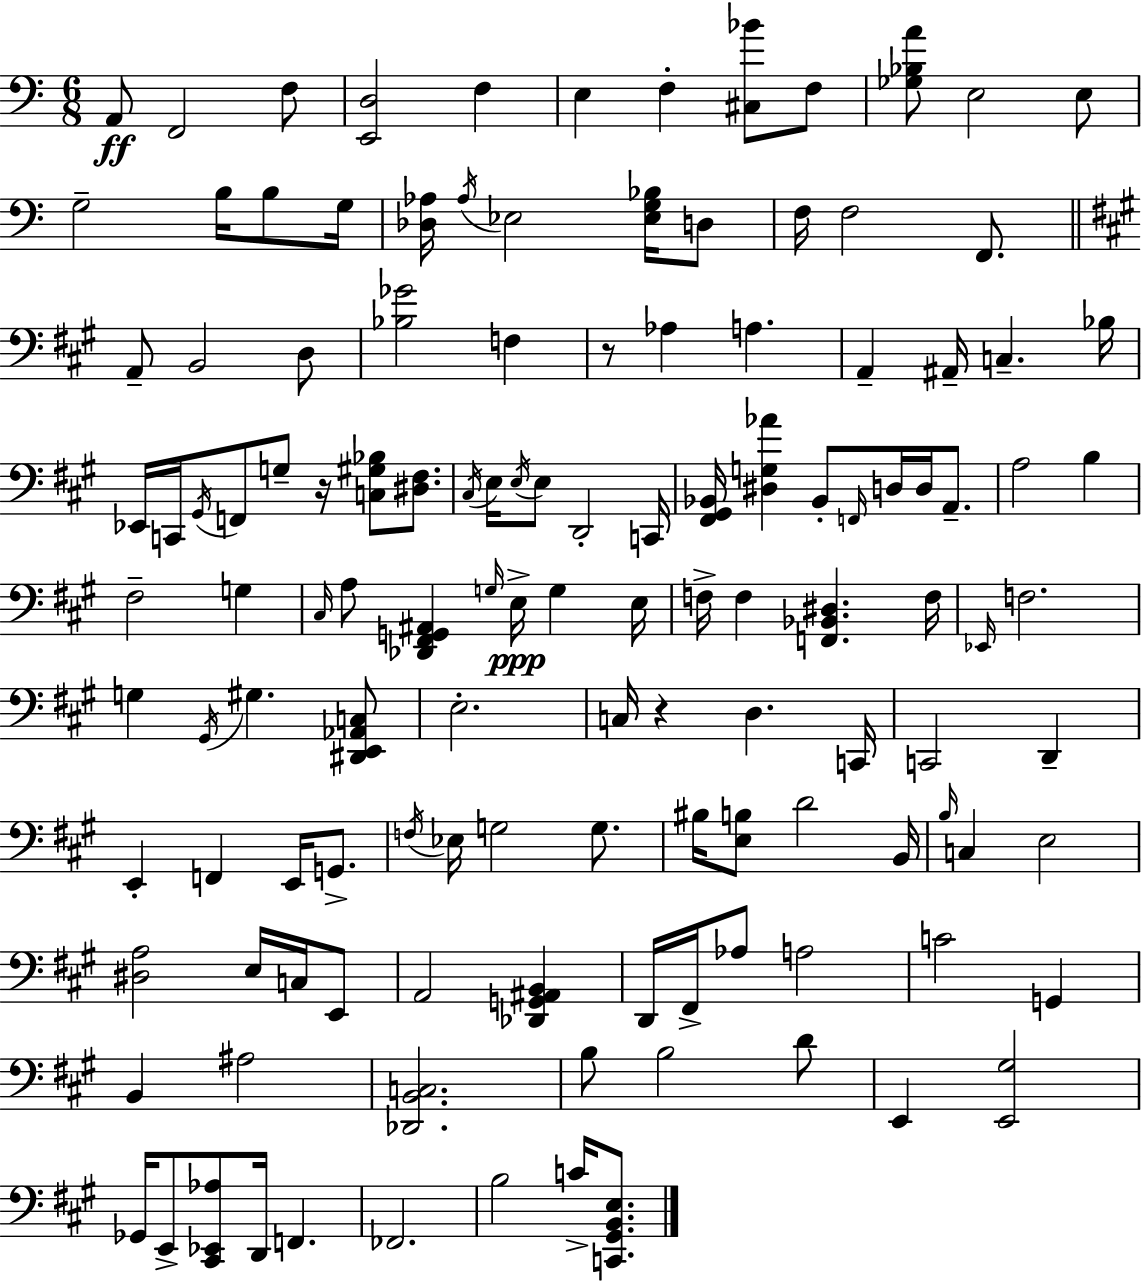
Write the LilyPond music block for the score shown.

{
  \clef bass
  \numericTimeSignature
  \time 6/8
  \key c \major
  a,8\ff f,2 f8 | <e, d>2 f4 | e4 f4-. <cis bes'>8 f8 | <ges bes a'>8 e2 e8 | \break g2-- b16 b8 g16 | <des aes>16 \acciaccatura { aes16 } ees2 <ees g bes>16 d8 | f16 f2 f,8. | \bar "||" \break \key a \major a,8-- b,2 d8 | <bes ges'>2 f4 | r8 aes4 a4. | a,4-- ais,16-- c4.-- bes16 | \break ees,16 c,16 \acciaccatura { gis,16 } f,8 g8-- r16 <c gis bes>8 <dis fis>8. | \acciaccatura { cis16 } e16 \acciaccatura { e16 } e8 d,2-. c,16 | <fis, gis, bes,>16 <dis g aes'>4 bes,8-. \grace { f,16 } d16 d16 a,8.-- | a2 b4 | \break fis2-- g4 | \grace { cis16 } a8 <des, fis, g, ais,>4 \grace { g16 }\ppp e16-> g4 e16 | f16-> f4 <f, bes, dis>4. f16 | \grace { ees,16 } f2. | \break g4 \acciaccatura { gis,16 } gis4. <dis, e, aes, c>8 | e2.-. | c16 r4 d4. c,16 | c,2 d,4-- | \break e,4-. f,4 e,16 g,8.-> | \acciaccatura { f16 } ees16 g2 g8. | bis16 <e b>8 d'2 b,16 | \grace { b16 } c4 e2 | \break <dis a>2 e16 c16 e,8 | a,2 <des, g, ais, b,>4 | d,16 fis,16-> aes8 a2 | c'2 g,4 | \break b,4 ais2 | <des, b, c>2. | b8 b2 d'8 | e,4 <e, gis>2 | \break ges,16 e,8-> <cis, ees, aes>8 d,16 f,4. | fes,2. | b2 c'16-> <c, gis, b, e>8. | \bar "|."
}